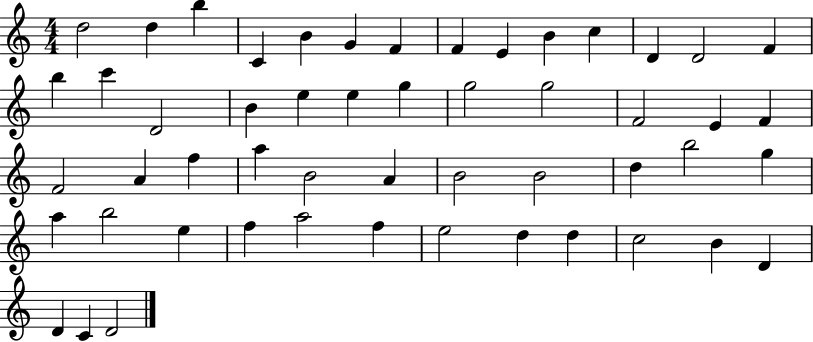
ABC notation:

X:1
T:
M:4/4
L:1/8
K:C
d4 d2 b2 | C2 B2 G2 F2 | F2 E2 B2 c2 | D2 D4 F2 |
b2 c'2 D4 | B2 e2 e2 g2 | g4 g4 | F4 E2 F2 |
F4 A2 f2 | a2 B4 A2 | B4 B4 | d2 b4 g2 |
a2 b4 e2 | f2 a4 f2 | e4 d2 d2 | c4 B2 D2 |
D2 C2 D4 |]